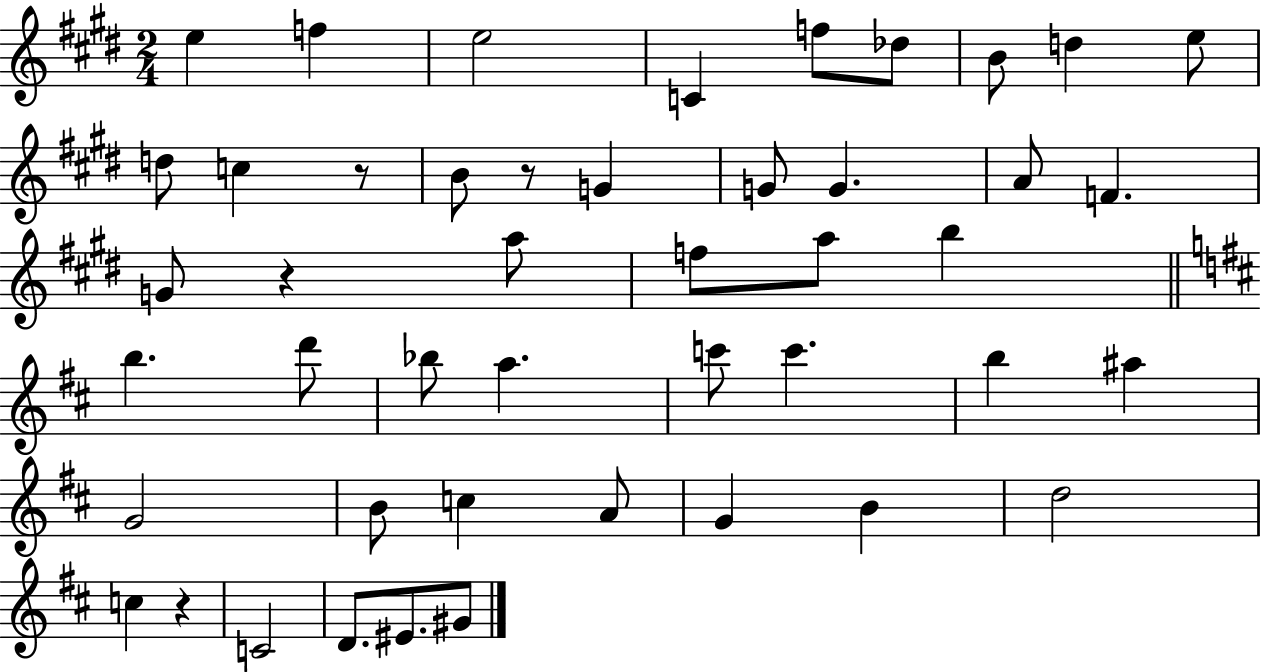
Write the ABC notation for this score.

X:1
T:
M:2/4
L:1/8
K:E
e2 =f2 | e4 | =C2 =f _d | B =d2 e |
=d =c2 z | B z =G2 | =G =G3 | A =F3 |
=G z2 a | =f a b2 ||
K:Bm
b3 d' | _b a3 | =c' =c'3 | b2 ^a2 |
G4 | B =c2 A | G2 B2 | d4 |
=c2 z2 | =C4 | D3/2 ^E3/2 ^G |]